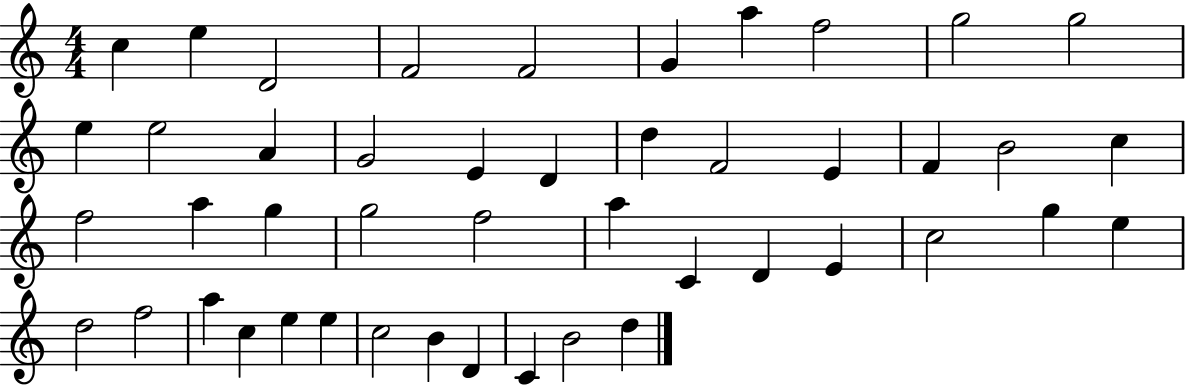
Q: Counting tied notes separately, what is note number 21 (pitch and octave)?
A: B4